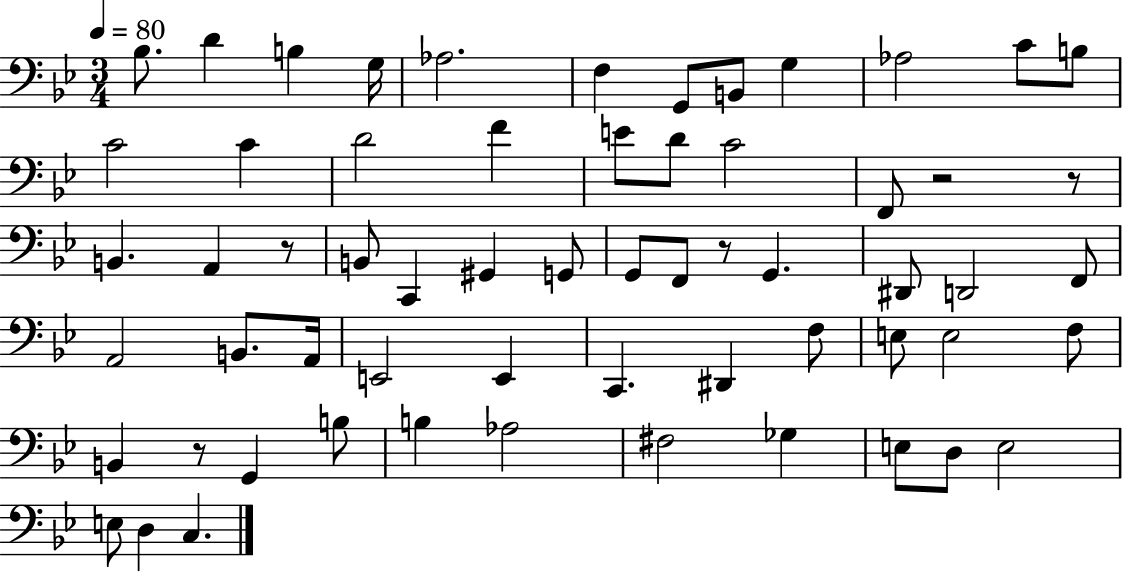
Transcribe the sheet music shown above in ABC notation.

X:1
T:
M:3/4
L:1/8
Q:1/4=80
K:Bb clef=bass
B,3/2 D2 =B,2 G,/2 | _A,6 | F,2 G,, =B,, G,2 | _A,4 C =B, |
C4 C2 | D4 F2 | =E D C4 | F,, z4 z |
=B,,3 A,,2 z | =B,, C,,2 ^G,,2 =G,, | G,, F,, z G,,3 | ^D,, =D,,4 F,, |
A,,4 =B,,3/2 A,,/2 | =E,,4 =E,,2 | C,,3 ^D,,2 F, | =E, =E,4 F, |
=B,,2 z G,,2 =B, | =B,2 _A,4 | ^F,4 _G,2 | =E, D, =E,4 |
=E, D,2 C,3 |]